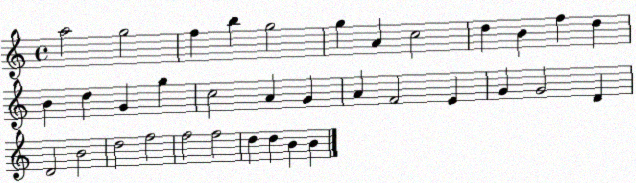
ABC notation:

X:1
T:
M:C
L:1/8
K:C
a4 g4 | f2 b2 g4 | g2 A2 c4 | d2 B2 f2 d2 |
B2 d2 G2 g2 | c4 A2 G2 | A2 F4 E2 | G2 G4 D2 |
D4 B4 | d4 f4 | f4 f4 | d2 d2 B2 B2 |]